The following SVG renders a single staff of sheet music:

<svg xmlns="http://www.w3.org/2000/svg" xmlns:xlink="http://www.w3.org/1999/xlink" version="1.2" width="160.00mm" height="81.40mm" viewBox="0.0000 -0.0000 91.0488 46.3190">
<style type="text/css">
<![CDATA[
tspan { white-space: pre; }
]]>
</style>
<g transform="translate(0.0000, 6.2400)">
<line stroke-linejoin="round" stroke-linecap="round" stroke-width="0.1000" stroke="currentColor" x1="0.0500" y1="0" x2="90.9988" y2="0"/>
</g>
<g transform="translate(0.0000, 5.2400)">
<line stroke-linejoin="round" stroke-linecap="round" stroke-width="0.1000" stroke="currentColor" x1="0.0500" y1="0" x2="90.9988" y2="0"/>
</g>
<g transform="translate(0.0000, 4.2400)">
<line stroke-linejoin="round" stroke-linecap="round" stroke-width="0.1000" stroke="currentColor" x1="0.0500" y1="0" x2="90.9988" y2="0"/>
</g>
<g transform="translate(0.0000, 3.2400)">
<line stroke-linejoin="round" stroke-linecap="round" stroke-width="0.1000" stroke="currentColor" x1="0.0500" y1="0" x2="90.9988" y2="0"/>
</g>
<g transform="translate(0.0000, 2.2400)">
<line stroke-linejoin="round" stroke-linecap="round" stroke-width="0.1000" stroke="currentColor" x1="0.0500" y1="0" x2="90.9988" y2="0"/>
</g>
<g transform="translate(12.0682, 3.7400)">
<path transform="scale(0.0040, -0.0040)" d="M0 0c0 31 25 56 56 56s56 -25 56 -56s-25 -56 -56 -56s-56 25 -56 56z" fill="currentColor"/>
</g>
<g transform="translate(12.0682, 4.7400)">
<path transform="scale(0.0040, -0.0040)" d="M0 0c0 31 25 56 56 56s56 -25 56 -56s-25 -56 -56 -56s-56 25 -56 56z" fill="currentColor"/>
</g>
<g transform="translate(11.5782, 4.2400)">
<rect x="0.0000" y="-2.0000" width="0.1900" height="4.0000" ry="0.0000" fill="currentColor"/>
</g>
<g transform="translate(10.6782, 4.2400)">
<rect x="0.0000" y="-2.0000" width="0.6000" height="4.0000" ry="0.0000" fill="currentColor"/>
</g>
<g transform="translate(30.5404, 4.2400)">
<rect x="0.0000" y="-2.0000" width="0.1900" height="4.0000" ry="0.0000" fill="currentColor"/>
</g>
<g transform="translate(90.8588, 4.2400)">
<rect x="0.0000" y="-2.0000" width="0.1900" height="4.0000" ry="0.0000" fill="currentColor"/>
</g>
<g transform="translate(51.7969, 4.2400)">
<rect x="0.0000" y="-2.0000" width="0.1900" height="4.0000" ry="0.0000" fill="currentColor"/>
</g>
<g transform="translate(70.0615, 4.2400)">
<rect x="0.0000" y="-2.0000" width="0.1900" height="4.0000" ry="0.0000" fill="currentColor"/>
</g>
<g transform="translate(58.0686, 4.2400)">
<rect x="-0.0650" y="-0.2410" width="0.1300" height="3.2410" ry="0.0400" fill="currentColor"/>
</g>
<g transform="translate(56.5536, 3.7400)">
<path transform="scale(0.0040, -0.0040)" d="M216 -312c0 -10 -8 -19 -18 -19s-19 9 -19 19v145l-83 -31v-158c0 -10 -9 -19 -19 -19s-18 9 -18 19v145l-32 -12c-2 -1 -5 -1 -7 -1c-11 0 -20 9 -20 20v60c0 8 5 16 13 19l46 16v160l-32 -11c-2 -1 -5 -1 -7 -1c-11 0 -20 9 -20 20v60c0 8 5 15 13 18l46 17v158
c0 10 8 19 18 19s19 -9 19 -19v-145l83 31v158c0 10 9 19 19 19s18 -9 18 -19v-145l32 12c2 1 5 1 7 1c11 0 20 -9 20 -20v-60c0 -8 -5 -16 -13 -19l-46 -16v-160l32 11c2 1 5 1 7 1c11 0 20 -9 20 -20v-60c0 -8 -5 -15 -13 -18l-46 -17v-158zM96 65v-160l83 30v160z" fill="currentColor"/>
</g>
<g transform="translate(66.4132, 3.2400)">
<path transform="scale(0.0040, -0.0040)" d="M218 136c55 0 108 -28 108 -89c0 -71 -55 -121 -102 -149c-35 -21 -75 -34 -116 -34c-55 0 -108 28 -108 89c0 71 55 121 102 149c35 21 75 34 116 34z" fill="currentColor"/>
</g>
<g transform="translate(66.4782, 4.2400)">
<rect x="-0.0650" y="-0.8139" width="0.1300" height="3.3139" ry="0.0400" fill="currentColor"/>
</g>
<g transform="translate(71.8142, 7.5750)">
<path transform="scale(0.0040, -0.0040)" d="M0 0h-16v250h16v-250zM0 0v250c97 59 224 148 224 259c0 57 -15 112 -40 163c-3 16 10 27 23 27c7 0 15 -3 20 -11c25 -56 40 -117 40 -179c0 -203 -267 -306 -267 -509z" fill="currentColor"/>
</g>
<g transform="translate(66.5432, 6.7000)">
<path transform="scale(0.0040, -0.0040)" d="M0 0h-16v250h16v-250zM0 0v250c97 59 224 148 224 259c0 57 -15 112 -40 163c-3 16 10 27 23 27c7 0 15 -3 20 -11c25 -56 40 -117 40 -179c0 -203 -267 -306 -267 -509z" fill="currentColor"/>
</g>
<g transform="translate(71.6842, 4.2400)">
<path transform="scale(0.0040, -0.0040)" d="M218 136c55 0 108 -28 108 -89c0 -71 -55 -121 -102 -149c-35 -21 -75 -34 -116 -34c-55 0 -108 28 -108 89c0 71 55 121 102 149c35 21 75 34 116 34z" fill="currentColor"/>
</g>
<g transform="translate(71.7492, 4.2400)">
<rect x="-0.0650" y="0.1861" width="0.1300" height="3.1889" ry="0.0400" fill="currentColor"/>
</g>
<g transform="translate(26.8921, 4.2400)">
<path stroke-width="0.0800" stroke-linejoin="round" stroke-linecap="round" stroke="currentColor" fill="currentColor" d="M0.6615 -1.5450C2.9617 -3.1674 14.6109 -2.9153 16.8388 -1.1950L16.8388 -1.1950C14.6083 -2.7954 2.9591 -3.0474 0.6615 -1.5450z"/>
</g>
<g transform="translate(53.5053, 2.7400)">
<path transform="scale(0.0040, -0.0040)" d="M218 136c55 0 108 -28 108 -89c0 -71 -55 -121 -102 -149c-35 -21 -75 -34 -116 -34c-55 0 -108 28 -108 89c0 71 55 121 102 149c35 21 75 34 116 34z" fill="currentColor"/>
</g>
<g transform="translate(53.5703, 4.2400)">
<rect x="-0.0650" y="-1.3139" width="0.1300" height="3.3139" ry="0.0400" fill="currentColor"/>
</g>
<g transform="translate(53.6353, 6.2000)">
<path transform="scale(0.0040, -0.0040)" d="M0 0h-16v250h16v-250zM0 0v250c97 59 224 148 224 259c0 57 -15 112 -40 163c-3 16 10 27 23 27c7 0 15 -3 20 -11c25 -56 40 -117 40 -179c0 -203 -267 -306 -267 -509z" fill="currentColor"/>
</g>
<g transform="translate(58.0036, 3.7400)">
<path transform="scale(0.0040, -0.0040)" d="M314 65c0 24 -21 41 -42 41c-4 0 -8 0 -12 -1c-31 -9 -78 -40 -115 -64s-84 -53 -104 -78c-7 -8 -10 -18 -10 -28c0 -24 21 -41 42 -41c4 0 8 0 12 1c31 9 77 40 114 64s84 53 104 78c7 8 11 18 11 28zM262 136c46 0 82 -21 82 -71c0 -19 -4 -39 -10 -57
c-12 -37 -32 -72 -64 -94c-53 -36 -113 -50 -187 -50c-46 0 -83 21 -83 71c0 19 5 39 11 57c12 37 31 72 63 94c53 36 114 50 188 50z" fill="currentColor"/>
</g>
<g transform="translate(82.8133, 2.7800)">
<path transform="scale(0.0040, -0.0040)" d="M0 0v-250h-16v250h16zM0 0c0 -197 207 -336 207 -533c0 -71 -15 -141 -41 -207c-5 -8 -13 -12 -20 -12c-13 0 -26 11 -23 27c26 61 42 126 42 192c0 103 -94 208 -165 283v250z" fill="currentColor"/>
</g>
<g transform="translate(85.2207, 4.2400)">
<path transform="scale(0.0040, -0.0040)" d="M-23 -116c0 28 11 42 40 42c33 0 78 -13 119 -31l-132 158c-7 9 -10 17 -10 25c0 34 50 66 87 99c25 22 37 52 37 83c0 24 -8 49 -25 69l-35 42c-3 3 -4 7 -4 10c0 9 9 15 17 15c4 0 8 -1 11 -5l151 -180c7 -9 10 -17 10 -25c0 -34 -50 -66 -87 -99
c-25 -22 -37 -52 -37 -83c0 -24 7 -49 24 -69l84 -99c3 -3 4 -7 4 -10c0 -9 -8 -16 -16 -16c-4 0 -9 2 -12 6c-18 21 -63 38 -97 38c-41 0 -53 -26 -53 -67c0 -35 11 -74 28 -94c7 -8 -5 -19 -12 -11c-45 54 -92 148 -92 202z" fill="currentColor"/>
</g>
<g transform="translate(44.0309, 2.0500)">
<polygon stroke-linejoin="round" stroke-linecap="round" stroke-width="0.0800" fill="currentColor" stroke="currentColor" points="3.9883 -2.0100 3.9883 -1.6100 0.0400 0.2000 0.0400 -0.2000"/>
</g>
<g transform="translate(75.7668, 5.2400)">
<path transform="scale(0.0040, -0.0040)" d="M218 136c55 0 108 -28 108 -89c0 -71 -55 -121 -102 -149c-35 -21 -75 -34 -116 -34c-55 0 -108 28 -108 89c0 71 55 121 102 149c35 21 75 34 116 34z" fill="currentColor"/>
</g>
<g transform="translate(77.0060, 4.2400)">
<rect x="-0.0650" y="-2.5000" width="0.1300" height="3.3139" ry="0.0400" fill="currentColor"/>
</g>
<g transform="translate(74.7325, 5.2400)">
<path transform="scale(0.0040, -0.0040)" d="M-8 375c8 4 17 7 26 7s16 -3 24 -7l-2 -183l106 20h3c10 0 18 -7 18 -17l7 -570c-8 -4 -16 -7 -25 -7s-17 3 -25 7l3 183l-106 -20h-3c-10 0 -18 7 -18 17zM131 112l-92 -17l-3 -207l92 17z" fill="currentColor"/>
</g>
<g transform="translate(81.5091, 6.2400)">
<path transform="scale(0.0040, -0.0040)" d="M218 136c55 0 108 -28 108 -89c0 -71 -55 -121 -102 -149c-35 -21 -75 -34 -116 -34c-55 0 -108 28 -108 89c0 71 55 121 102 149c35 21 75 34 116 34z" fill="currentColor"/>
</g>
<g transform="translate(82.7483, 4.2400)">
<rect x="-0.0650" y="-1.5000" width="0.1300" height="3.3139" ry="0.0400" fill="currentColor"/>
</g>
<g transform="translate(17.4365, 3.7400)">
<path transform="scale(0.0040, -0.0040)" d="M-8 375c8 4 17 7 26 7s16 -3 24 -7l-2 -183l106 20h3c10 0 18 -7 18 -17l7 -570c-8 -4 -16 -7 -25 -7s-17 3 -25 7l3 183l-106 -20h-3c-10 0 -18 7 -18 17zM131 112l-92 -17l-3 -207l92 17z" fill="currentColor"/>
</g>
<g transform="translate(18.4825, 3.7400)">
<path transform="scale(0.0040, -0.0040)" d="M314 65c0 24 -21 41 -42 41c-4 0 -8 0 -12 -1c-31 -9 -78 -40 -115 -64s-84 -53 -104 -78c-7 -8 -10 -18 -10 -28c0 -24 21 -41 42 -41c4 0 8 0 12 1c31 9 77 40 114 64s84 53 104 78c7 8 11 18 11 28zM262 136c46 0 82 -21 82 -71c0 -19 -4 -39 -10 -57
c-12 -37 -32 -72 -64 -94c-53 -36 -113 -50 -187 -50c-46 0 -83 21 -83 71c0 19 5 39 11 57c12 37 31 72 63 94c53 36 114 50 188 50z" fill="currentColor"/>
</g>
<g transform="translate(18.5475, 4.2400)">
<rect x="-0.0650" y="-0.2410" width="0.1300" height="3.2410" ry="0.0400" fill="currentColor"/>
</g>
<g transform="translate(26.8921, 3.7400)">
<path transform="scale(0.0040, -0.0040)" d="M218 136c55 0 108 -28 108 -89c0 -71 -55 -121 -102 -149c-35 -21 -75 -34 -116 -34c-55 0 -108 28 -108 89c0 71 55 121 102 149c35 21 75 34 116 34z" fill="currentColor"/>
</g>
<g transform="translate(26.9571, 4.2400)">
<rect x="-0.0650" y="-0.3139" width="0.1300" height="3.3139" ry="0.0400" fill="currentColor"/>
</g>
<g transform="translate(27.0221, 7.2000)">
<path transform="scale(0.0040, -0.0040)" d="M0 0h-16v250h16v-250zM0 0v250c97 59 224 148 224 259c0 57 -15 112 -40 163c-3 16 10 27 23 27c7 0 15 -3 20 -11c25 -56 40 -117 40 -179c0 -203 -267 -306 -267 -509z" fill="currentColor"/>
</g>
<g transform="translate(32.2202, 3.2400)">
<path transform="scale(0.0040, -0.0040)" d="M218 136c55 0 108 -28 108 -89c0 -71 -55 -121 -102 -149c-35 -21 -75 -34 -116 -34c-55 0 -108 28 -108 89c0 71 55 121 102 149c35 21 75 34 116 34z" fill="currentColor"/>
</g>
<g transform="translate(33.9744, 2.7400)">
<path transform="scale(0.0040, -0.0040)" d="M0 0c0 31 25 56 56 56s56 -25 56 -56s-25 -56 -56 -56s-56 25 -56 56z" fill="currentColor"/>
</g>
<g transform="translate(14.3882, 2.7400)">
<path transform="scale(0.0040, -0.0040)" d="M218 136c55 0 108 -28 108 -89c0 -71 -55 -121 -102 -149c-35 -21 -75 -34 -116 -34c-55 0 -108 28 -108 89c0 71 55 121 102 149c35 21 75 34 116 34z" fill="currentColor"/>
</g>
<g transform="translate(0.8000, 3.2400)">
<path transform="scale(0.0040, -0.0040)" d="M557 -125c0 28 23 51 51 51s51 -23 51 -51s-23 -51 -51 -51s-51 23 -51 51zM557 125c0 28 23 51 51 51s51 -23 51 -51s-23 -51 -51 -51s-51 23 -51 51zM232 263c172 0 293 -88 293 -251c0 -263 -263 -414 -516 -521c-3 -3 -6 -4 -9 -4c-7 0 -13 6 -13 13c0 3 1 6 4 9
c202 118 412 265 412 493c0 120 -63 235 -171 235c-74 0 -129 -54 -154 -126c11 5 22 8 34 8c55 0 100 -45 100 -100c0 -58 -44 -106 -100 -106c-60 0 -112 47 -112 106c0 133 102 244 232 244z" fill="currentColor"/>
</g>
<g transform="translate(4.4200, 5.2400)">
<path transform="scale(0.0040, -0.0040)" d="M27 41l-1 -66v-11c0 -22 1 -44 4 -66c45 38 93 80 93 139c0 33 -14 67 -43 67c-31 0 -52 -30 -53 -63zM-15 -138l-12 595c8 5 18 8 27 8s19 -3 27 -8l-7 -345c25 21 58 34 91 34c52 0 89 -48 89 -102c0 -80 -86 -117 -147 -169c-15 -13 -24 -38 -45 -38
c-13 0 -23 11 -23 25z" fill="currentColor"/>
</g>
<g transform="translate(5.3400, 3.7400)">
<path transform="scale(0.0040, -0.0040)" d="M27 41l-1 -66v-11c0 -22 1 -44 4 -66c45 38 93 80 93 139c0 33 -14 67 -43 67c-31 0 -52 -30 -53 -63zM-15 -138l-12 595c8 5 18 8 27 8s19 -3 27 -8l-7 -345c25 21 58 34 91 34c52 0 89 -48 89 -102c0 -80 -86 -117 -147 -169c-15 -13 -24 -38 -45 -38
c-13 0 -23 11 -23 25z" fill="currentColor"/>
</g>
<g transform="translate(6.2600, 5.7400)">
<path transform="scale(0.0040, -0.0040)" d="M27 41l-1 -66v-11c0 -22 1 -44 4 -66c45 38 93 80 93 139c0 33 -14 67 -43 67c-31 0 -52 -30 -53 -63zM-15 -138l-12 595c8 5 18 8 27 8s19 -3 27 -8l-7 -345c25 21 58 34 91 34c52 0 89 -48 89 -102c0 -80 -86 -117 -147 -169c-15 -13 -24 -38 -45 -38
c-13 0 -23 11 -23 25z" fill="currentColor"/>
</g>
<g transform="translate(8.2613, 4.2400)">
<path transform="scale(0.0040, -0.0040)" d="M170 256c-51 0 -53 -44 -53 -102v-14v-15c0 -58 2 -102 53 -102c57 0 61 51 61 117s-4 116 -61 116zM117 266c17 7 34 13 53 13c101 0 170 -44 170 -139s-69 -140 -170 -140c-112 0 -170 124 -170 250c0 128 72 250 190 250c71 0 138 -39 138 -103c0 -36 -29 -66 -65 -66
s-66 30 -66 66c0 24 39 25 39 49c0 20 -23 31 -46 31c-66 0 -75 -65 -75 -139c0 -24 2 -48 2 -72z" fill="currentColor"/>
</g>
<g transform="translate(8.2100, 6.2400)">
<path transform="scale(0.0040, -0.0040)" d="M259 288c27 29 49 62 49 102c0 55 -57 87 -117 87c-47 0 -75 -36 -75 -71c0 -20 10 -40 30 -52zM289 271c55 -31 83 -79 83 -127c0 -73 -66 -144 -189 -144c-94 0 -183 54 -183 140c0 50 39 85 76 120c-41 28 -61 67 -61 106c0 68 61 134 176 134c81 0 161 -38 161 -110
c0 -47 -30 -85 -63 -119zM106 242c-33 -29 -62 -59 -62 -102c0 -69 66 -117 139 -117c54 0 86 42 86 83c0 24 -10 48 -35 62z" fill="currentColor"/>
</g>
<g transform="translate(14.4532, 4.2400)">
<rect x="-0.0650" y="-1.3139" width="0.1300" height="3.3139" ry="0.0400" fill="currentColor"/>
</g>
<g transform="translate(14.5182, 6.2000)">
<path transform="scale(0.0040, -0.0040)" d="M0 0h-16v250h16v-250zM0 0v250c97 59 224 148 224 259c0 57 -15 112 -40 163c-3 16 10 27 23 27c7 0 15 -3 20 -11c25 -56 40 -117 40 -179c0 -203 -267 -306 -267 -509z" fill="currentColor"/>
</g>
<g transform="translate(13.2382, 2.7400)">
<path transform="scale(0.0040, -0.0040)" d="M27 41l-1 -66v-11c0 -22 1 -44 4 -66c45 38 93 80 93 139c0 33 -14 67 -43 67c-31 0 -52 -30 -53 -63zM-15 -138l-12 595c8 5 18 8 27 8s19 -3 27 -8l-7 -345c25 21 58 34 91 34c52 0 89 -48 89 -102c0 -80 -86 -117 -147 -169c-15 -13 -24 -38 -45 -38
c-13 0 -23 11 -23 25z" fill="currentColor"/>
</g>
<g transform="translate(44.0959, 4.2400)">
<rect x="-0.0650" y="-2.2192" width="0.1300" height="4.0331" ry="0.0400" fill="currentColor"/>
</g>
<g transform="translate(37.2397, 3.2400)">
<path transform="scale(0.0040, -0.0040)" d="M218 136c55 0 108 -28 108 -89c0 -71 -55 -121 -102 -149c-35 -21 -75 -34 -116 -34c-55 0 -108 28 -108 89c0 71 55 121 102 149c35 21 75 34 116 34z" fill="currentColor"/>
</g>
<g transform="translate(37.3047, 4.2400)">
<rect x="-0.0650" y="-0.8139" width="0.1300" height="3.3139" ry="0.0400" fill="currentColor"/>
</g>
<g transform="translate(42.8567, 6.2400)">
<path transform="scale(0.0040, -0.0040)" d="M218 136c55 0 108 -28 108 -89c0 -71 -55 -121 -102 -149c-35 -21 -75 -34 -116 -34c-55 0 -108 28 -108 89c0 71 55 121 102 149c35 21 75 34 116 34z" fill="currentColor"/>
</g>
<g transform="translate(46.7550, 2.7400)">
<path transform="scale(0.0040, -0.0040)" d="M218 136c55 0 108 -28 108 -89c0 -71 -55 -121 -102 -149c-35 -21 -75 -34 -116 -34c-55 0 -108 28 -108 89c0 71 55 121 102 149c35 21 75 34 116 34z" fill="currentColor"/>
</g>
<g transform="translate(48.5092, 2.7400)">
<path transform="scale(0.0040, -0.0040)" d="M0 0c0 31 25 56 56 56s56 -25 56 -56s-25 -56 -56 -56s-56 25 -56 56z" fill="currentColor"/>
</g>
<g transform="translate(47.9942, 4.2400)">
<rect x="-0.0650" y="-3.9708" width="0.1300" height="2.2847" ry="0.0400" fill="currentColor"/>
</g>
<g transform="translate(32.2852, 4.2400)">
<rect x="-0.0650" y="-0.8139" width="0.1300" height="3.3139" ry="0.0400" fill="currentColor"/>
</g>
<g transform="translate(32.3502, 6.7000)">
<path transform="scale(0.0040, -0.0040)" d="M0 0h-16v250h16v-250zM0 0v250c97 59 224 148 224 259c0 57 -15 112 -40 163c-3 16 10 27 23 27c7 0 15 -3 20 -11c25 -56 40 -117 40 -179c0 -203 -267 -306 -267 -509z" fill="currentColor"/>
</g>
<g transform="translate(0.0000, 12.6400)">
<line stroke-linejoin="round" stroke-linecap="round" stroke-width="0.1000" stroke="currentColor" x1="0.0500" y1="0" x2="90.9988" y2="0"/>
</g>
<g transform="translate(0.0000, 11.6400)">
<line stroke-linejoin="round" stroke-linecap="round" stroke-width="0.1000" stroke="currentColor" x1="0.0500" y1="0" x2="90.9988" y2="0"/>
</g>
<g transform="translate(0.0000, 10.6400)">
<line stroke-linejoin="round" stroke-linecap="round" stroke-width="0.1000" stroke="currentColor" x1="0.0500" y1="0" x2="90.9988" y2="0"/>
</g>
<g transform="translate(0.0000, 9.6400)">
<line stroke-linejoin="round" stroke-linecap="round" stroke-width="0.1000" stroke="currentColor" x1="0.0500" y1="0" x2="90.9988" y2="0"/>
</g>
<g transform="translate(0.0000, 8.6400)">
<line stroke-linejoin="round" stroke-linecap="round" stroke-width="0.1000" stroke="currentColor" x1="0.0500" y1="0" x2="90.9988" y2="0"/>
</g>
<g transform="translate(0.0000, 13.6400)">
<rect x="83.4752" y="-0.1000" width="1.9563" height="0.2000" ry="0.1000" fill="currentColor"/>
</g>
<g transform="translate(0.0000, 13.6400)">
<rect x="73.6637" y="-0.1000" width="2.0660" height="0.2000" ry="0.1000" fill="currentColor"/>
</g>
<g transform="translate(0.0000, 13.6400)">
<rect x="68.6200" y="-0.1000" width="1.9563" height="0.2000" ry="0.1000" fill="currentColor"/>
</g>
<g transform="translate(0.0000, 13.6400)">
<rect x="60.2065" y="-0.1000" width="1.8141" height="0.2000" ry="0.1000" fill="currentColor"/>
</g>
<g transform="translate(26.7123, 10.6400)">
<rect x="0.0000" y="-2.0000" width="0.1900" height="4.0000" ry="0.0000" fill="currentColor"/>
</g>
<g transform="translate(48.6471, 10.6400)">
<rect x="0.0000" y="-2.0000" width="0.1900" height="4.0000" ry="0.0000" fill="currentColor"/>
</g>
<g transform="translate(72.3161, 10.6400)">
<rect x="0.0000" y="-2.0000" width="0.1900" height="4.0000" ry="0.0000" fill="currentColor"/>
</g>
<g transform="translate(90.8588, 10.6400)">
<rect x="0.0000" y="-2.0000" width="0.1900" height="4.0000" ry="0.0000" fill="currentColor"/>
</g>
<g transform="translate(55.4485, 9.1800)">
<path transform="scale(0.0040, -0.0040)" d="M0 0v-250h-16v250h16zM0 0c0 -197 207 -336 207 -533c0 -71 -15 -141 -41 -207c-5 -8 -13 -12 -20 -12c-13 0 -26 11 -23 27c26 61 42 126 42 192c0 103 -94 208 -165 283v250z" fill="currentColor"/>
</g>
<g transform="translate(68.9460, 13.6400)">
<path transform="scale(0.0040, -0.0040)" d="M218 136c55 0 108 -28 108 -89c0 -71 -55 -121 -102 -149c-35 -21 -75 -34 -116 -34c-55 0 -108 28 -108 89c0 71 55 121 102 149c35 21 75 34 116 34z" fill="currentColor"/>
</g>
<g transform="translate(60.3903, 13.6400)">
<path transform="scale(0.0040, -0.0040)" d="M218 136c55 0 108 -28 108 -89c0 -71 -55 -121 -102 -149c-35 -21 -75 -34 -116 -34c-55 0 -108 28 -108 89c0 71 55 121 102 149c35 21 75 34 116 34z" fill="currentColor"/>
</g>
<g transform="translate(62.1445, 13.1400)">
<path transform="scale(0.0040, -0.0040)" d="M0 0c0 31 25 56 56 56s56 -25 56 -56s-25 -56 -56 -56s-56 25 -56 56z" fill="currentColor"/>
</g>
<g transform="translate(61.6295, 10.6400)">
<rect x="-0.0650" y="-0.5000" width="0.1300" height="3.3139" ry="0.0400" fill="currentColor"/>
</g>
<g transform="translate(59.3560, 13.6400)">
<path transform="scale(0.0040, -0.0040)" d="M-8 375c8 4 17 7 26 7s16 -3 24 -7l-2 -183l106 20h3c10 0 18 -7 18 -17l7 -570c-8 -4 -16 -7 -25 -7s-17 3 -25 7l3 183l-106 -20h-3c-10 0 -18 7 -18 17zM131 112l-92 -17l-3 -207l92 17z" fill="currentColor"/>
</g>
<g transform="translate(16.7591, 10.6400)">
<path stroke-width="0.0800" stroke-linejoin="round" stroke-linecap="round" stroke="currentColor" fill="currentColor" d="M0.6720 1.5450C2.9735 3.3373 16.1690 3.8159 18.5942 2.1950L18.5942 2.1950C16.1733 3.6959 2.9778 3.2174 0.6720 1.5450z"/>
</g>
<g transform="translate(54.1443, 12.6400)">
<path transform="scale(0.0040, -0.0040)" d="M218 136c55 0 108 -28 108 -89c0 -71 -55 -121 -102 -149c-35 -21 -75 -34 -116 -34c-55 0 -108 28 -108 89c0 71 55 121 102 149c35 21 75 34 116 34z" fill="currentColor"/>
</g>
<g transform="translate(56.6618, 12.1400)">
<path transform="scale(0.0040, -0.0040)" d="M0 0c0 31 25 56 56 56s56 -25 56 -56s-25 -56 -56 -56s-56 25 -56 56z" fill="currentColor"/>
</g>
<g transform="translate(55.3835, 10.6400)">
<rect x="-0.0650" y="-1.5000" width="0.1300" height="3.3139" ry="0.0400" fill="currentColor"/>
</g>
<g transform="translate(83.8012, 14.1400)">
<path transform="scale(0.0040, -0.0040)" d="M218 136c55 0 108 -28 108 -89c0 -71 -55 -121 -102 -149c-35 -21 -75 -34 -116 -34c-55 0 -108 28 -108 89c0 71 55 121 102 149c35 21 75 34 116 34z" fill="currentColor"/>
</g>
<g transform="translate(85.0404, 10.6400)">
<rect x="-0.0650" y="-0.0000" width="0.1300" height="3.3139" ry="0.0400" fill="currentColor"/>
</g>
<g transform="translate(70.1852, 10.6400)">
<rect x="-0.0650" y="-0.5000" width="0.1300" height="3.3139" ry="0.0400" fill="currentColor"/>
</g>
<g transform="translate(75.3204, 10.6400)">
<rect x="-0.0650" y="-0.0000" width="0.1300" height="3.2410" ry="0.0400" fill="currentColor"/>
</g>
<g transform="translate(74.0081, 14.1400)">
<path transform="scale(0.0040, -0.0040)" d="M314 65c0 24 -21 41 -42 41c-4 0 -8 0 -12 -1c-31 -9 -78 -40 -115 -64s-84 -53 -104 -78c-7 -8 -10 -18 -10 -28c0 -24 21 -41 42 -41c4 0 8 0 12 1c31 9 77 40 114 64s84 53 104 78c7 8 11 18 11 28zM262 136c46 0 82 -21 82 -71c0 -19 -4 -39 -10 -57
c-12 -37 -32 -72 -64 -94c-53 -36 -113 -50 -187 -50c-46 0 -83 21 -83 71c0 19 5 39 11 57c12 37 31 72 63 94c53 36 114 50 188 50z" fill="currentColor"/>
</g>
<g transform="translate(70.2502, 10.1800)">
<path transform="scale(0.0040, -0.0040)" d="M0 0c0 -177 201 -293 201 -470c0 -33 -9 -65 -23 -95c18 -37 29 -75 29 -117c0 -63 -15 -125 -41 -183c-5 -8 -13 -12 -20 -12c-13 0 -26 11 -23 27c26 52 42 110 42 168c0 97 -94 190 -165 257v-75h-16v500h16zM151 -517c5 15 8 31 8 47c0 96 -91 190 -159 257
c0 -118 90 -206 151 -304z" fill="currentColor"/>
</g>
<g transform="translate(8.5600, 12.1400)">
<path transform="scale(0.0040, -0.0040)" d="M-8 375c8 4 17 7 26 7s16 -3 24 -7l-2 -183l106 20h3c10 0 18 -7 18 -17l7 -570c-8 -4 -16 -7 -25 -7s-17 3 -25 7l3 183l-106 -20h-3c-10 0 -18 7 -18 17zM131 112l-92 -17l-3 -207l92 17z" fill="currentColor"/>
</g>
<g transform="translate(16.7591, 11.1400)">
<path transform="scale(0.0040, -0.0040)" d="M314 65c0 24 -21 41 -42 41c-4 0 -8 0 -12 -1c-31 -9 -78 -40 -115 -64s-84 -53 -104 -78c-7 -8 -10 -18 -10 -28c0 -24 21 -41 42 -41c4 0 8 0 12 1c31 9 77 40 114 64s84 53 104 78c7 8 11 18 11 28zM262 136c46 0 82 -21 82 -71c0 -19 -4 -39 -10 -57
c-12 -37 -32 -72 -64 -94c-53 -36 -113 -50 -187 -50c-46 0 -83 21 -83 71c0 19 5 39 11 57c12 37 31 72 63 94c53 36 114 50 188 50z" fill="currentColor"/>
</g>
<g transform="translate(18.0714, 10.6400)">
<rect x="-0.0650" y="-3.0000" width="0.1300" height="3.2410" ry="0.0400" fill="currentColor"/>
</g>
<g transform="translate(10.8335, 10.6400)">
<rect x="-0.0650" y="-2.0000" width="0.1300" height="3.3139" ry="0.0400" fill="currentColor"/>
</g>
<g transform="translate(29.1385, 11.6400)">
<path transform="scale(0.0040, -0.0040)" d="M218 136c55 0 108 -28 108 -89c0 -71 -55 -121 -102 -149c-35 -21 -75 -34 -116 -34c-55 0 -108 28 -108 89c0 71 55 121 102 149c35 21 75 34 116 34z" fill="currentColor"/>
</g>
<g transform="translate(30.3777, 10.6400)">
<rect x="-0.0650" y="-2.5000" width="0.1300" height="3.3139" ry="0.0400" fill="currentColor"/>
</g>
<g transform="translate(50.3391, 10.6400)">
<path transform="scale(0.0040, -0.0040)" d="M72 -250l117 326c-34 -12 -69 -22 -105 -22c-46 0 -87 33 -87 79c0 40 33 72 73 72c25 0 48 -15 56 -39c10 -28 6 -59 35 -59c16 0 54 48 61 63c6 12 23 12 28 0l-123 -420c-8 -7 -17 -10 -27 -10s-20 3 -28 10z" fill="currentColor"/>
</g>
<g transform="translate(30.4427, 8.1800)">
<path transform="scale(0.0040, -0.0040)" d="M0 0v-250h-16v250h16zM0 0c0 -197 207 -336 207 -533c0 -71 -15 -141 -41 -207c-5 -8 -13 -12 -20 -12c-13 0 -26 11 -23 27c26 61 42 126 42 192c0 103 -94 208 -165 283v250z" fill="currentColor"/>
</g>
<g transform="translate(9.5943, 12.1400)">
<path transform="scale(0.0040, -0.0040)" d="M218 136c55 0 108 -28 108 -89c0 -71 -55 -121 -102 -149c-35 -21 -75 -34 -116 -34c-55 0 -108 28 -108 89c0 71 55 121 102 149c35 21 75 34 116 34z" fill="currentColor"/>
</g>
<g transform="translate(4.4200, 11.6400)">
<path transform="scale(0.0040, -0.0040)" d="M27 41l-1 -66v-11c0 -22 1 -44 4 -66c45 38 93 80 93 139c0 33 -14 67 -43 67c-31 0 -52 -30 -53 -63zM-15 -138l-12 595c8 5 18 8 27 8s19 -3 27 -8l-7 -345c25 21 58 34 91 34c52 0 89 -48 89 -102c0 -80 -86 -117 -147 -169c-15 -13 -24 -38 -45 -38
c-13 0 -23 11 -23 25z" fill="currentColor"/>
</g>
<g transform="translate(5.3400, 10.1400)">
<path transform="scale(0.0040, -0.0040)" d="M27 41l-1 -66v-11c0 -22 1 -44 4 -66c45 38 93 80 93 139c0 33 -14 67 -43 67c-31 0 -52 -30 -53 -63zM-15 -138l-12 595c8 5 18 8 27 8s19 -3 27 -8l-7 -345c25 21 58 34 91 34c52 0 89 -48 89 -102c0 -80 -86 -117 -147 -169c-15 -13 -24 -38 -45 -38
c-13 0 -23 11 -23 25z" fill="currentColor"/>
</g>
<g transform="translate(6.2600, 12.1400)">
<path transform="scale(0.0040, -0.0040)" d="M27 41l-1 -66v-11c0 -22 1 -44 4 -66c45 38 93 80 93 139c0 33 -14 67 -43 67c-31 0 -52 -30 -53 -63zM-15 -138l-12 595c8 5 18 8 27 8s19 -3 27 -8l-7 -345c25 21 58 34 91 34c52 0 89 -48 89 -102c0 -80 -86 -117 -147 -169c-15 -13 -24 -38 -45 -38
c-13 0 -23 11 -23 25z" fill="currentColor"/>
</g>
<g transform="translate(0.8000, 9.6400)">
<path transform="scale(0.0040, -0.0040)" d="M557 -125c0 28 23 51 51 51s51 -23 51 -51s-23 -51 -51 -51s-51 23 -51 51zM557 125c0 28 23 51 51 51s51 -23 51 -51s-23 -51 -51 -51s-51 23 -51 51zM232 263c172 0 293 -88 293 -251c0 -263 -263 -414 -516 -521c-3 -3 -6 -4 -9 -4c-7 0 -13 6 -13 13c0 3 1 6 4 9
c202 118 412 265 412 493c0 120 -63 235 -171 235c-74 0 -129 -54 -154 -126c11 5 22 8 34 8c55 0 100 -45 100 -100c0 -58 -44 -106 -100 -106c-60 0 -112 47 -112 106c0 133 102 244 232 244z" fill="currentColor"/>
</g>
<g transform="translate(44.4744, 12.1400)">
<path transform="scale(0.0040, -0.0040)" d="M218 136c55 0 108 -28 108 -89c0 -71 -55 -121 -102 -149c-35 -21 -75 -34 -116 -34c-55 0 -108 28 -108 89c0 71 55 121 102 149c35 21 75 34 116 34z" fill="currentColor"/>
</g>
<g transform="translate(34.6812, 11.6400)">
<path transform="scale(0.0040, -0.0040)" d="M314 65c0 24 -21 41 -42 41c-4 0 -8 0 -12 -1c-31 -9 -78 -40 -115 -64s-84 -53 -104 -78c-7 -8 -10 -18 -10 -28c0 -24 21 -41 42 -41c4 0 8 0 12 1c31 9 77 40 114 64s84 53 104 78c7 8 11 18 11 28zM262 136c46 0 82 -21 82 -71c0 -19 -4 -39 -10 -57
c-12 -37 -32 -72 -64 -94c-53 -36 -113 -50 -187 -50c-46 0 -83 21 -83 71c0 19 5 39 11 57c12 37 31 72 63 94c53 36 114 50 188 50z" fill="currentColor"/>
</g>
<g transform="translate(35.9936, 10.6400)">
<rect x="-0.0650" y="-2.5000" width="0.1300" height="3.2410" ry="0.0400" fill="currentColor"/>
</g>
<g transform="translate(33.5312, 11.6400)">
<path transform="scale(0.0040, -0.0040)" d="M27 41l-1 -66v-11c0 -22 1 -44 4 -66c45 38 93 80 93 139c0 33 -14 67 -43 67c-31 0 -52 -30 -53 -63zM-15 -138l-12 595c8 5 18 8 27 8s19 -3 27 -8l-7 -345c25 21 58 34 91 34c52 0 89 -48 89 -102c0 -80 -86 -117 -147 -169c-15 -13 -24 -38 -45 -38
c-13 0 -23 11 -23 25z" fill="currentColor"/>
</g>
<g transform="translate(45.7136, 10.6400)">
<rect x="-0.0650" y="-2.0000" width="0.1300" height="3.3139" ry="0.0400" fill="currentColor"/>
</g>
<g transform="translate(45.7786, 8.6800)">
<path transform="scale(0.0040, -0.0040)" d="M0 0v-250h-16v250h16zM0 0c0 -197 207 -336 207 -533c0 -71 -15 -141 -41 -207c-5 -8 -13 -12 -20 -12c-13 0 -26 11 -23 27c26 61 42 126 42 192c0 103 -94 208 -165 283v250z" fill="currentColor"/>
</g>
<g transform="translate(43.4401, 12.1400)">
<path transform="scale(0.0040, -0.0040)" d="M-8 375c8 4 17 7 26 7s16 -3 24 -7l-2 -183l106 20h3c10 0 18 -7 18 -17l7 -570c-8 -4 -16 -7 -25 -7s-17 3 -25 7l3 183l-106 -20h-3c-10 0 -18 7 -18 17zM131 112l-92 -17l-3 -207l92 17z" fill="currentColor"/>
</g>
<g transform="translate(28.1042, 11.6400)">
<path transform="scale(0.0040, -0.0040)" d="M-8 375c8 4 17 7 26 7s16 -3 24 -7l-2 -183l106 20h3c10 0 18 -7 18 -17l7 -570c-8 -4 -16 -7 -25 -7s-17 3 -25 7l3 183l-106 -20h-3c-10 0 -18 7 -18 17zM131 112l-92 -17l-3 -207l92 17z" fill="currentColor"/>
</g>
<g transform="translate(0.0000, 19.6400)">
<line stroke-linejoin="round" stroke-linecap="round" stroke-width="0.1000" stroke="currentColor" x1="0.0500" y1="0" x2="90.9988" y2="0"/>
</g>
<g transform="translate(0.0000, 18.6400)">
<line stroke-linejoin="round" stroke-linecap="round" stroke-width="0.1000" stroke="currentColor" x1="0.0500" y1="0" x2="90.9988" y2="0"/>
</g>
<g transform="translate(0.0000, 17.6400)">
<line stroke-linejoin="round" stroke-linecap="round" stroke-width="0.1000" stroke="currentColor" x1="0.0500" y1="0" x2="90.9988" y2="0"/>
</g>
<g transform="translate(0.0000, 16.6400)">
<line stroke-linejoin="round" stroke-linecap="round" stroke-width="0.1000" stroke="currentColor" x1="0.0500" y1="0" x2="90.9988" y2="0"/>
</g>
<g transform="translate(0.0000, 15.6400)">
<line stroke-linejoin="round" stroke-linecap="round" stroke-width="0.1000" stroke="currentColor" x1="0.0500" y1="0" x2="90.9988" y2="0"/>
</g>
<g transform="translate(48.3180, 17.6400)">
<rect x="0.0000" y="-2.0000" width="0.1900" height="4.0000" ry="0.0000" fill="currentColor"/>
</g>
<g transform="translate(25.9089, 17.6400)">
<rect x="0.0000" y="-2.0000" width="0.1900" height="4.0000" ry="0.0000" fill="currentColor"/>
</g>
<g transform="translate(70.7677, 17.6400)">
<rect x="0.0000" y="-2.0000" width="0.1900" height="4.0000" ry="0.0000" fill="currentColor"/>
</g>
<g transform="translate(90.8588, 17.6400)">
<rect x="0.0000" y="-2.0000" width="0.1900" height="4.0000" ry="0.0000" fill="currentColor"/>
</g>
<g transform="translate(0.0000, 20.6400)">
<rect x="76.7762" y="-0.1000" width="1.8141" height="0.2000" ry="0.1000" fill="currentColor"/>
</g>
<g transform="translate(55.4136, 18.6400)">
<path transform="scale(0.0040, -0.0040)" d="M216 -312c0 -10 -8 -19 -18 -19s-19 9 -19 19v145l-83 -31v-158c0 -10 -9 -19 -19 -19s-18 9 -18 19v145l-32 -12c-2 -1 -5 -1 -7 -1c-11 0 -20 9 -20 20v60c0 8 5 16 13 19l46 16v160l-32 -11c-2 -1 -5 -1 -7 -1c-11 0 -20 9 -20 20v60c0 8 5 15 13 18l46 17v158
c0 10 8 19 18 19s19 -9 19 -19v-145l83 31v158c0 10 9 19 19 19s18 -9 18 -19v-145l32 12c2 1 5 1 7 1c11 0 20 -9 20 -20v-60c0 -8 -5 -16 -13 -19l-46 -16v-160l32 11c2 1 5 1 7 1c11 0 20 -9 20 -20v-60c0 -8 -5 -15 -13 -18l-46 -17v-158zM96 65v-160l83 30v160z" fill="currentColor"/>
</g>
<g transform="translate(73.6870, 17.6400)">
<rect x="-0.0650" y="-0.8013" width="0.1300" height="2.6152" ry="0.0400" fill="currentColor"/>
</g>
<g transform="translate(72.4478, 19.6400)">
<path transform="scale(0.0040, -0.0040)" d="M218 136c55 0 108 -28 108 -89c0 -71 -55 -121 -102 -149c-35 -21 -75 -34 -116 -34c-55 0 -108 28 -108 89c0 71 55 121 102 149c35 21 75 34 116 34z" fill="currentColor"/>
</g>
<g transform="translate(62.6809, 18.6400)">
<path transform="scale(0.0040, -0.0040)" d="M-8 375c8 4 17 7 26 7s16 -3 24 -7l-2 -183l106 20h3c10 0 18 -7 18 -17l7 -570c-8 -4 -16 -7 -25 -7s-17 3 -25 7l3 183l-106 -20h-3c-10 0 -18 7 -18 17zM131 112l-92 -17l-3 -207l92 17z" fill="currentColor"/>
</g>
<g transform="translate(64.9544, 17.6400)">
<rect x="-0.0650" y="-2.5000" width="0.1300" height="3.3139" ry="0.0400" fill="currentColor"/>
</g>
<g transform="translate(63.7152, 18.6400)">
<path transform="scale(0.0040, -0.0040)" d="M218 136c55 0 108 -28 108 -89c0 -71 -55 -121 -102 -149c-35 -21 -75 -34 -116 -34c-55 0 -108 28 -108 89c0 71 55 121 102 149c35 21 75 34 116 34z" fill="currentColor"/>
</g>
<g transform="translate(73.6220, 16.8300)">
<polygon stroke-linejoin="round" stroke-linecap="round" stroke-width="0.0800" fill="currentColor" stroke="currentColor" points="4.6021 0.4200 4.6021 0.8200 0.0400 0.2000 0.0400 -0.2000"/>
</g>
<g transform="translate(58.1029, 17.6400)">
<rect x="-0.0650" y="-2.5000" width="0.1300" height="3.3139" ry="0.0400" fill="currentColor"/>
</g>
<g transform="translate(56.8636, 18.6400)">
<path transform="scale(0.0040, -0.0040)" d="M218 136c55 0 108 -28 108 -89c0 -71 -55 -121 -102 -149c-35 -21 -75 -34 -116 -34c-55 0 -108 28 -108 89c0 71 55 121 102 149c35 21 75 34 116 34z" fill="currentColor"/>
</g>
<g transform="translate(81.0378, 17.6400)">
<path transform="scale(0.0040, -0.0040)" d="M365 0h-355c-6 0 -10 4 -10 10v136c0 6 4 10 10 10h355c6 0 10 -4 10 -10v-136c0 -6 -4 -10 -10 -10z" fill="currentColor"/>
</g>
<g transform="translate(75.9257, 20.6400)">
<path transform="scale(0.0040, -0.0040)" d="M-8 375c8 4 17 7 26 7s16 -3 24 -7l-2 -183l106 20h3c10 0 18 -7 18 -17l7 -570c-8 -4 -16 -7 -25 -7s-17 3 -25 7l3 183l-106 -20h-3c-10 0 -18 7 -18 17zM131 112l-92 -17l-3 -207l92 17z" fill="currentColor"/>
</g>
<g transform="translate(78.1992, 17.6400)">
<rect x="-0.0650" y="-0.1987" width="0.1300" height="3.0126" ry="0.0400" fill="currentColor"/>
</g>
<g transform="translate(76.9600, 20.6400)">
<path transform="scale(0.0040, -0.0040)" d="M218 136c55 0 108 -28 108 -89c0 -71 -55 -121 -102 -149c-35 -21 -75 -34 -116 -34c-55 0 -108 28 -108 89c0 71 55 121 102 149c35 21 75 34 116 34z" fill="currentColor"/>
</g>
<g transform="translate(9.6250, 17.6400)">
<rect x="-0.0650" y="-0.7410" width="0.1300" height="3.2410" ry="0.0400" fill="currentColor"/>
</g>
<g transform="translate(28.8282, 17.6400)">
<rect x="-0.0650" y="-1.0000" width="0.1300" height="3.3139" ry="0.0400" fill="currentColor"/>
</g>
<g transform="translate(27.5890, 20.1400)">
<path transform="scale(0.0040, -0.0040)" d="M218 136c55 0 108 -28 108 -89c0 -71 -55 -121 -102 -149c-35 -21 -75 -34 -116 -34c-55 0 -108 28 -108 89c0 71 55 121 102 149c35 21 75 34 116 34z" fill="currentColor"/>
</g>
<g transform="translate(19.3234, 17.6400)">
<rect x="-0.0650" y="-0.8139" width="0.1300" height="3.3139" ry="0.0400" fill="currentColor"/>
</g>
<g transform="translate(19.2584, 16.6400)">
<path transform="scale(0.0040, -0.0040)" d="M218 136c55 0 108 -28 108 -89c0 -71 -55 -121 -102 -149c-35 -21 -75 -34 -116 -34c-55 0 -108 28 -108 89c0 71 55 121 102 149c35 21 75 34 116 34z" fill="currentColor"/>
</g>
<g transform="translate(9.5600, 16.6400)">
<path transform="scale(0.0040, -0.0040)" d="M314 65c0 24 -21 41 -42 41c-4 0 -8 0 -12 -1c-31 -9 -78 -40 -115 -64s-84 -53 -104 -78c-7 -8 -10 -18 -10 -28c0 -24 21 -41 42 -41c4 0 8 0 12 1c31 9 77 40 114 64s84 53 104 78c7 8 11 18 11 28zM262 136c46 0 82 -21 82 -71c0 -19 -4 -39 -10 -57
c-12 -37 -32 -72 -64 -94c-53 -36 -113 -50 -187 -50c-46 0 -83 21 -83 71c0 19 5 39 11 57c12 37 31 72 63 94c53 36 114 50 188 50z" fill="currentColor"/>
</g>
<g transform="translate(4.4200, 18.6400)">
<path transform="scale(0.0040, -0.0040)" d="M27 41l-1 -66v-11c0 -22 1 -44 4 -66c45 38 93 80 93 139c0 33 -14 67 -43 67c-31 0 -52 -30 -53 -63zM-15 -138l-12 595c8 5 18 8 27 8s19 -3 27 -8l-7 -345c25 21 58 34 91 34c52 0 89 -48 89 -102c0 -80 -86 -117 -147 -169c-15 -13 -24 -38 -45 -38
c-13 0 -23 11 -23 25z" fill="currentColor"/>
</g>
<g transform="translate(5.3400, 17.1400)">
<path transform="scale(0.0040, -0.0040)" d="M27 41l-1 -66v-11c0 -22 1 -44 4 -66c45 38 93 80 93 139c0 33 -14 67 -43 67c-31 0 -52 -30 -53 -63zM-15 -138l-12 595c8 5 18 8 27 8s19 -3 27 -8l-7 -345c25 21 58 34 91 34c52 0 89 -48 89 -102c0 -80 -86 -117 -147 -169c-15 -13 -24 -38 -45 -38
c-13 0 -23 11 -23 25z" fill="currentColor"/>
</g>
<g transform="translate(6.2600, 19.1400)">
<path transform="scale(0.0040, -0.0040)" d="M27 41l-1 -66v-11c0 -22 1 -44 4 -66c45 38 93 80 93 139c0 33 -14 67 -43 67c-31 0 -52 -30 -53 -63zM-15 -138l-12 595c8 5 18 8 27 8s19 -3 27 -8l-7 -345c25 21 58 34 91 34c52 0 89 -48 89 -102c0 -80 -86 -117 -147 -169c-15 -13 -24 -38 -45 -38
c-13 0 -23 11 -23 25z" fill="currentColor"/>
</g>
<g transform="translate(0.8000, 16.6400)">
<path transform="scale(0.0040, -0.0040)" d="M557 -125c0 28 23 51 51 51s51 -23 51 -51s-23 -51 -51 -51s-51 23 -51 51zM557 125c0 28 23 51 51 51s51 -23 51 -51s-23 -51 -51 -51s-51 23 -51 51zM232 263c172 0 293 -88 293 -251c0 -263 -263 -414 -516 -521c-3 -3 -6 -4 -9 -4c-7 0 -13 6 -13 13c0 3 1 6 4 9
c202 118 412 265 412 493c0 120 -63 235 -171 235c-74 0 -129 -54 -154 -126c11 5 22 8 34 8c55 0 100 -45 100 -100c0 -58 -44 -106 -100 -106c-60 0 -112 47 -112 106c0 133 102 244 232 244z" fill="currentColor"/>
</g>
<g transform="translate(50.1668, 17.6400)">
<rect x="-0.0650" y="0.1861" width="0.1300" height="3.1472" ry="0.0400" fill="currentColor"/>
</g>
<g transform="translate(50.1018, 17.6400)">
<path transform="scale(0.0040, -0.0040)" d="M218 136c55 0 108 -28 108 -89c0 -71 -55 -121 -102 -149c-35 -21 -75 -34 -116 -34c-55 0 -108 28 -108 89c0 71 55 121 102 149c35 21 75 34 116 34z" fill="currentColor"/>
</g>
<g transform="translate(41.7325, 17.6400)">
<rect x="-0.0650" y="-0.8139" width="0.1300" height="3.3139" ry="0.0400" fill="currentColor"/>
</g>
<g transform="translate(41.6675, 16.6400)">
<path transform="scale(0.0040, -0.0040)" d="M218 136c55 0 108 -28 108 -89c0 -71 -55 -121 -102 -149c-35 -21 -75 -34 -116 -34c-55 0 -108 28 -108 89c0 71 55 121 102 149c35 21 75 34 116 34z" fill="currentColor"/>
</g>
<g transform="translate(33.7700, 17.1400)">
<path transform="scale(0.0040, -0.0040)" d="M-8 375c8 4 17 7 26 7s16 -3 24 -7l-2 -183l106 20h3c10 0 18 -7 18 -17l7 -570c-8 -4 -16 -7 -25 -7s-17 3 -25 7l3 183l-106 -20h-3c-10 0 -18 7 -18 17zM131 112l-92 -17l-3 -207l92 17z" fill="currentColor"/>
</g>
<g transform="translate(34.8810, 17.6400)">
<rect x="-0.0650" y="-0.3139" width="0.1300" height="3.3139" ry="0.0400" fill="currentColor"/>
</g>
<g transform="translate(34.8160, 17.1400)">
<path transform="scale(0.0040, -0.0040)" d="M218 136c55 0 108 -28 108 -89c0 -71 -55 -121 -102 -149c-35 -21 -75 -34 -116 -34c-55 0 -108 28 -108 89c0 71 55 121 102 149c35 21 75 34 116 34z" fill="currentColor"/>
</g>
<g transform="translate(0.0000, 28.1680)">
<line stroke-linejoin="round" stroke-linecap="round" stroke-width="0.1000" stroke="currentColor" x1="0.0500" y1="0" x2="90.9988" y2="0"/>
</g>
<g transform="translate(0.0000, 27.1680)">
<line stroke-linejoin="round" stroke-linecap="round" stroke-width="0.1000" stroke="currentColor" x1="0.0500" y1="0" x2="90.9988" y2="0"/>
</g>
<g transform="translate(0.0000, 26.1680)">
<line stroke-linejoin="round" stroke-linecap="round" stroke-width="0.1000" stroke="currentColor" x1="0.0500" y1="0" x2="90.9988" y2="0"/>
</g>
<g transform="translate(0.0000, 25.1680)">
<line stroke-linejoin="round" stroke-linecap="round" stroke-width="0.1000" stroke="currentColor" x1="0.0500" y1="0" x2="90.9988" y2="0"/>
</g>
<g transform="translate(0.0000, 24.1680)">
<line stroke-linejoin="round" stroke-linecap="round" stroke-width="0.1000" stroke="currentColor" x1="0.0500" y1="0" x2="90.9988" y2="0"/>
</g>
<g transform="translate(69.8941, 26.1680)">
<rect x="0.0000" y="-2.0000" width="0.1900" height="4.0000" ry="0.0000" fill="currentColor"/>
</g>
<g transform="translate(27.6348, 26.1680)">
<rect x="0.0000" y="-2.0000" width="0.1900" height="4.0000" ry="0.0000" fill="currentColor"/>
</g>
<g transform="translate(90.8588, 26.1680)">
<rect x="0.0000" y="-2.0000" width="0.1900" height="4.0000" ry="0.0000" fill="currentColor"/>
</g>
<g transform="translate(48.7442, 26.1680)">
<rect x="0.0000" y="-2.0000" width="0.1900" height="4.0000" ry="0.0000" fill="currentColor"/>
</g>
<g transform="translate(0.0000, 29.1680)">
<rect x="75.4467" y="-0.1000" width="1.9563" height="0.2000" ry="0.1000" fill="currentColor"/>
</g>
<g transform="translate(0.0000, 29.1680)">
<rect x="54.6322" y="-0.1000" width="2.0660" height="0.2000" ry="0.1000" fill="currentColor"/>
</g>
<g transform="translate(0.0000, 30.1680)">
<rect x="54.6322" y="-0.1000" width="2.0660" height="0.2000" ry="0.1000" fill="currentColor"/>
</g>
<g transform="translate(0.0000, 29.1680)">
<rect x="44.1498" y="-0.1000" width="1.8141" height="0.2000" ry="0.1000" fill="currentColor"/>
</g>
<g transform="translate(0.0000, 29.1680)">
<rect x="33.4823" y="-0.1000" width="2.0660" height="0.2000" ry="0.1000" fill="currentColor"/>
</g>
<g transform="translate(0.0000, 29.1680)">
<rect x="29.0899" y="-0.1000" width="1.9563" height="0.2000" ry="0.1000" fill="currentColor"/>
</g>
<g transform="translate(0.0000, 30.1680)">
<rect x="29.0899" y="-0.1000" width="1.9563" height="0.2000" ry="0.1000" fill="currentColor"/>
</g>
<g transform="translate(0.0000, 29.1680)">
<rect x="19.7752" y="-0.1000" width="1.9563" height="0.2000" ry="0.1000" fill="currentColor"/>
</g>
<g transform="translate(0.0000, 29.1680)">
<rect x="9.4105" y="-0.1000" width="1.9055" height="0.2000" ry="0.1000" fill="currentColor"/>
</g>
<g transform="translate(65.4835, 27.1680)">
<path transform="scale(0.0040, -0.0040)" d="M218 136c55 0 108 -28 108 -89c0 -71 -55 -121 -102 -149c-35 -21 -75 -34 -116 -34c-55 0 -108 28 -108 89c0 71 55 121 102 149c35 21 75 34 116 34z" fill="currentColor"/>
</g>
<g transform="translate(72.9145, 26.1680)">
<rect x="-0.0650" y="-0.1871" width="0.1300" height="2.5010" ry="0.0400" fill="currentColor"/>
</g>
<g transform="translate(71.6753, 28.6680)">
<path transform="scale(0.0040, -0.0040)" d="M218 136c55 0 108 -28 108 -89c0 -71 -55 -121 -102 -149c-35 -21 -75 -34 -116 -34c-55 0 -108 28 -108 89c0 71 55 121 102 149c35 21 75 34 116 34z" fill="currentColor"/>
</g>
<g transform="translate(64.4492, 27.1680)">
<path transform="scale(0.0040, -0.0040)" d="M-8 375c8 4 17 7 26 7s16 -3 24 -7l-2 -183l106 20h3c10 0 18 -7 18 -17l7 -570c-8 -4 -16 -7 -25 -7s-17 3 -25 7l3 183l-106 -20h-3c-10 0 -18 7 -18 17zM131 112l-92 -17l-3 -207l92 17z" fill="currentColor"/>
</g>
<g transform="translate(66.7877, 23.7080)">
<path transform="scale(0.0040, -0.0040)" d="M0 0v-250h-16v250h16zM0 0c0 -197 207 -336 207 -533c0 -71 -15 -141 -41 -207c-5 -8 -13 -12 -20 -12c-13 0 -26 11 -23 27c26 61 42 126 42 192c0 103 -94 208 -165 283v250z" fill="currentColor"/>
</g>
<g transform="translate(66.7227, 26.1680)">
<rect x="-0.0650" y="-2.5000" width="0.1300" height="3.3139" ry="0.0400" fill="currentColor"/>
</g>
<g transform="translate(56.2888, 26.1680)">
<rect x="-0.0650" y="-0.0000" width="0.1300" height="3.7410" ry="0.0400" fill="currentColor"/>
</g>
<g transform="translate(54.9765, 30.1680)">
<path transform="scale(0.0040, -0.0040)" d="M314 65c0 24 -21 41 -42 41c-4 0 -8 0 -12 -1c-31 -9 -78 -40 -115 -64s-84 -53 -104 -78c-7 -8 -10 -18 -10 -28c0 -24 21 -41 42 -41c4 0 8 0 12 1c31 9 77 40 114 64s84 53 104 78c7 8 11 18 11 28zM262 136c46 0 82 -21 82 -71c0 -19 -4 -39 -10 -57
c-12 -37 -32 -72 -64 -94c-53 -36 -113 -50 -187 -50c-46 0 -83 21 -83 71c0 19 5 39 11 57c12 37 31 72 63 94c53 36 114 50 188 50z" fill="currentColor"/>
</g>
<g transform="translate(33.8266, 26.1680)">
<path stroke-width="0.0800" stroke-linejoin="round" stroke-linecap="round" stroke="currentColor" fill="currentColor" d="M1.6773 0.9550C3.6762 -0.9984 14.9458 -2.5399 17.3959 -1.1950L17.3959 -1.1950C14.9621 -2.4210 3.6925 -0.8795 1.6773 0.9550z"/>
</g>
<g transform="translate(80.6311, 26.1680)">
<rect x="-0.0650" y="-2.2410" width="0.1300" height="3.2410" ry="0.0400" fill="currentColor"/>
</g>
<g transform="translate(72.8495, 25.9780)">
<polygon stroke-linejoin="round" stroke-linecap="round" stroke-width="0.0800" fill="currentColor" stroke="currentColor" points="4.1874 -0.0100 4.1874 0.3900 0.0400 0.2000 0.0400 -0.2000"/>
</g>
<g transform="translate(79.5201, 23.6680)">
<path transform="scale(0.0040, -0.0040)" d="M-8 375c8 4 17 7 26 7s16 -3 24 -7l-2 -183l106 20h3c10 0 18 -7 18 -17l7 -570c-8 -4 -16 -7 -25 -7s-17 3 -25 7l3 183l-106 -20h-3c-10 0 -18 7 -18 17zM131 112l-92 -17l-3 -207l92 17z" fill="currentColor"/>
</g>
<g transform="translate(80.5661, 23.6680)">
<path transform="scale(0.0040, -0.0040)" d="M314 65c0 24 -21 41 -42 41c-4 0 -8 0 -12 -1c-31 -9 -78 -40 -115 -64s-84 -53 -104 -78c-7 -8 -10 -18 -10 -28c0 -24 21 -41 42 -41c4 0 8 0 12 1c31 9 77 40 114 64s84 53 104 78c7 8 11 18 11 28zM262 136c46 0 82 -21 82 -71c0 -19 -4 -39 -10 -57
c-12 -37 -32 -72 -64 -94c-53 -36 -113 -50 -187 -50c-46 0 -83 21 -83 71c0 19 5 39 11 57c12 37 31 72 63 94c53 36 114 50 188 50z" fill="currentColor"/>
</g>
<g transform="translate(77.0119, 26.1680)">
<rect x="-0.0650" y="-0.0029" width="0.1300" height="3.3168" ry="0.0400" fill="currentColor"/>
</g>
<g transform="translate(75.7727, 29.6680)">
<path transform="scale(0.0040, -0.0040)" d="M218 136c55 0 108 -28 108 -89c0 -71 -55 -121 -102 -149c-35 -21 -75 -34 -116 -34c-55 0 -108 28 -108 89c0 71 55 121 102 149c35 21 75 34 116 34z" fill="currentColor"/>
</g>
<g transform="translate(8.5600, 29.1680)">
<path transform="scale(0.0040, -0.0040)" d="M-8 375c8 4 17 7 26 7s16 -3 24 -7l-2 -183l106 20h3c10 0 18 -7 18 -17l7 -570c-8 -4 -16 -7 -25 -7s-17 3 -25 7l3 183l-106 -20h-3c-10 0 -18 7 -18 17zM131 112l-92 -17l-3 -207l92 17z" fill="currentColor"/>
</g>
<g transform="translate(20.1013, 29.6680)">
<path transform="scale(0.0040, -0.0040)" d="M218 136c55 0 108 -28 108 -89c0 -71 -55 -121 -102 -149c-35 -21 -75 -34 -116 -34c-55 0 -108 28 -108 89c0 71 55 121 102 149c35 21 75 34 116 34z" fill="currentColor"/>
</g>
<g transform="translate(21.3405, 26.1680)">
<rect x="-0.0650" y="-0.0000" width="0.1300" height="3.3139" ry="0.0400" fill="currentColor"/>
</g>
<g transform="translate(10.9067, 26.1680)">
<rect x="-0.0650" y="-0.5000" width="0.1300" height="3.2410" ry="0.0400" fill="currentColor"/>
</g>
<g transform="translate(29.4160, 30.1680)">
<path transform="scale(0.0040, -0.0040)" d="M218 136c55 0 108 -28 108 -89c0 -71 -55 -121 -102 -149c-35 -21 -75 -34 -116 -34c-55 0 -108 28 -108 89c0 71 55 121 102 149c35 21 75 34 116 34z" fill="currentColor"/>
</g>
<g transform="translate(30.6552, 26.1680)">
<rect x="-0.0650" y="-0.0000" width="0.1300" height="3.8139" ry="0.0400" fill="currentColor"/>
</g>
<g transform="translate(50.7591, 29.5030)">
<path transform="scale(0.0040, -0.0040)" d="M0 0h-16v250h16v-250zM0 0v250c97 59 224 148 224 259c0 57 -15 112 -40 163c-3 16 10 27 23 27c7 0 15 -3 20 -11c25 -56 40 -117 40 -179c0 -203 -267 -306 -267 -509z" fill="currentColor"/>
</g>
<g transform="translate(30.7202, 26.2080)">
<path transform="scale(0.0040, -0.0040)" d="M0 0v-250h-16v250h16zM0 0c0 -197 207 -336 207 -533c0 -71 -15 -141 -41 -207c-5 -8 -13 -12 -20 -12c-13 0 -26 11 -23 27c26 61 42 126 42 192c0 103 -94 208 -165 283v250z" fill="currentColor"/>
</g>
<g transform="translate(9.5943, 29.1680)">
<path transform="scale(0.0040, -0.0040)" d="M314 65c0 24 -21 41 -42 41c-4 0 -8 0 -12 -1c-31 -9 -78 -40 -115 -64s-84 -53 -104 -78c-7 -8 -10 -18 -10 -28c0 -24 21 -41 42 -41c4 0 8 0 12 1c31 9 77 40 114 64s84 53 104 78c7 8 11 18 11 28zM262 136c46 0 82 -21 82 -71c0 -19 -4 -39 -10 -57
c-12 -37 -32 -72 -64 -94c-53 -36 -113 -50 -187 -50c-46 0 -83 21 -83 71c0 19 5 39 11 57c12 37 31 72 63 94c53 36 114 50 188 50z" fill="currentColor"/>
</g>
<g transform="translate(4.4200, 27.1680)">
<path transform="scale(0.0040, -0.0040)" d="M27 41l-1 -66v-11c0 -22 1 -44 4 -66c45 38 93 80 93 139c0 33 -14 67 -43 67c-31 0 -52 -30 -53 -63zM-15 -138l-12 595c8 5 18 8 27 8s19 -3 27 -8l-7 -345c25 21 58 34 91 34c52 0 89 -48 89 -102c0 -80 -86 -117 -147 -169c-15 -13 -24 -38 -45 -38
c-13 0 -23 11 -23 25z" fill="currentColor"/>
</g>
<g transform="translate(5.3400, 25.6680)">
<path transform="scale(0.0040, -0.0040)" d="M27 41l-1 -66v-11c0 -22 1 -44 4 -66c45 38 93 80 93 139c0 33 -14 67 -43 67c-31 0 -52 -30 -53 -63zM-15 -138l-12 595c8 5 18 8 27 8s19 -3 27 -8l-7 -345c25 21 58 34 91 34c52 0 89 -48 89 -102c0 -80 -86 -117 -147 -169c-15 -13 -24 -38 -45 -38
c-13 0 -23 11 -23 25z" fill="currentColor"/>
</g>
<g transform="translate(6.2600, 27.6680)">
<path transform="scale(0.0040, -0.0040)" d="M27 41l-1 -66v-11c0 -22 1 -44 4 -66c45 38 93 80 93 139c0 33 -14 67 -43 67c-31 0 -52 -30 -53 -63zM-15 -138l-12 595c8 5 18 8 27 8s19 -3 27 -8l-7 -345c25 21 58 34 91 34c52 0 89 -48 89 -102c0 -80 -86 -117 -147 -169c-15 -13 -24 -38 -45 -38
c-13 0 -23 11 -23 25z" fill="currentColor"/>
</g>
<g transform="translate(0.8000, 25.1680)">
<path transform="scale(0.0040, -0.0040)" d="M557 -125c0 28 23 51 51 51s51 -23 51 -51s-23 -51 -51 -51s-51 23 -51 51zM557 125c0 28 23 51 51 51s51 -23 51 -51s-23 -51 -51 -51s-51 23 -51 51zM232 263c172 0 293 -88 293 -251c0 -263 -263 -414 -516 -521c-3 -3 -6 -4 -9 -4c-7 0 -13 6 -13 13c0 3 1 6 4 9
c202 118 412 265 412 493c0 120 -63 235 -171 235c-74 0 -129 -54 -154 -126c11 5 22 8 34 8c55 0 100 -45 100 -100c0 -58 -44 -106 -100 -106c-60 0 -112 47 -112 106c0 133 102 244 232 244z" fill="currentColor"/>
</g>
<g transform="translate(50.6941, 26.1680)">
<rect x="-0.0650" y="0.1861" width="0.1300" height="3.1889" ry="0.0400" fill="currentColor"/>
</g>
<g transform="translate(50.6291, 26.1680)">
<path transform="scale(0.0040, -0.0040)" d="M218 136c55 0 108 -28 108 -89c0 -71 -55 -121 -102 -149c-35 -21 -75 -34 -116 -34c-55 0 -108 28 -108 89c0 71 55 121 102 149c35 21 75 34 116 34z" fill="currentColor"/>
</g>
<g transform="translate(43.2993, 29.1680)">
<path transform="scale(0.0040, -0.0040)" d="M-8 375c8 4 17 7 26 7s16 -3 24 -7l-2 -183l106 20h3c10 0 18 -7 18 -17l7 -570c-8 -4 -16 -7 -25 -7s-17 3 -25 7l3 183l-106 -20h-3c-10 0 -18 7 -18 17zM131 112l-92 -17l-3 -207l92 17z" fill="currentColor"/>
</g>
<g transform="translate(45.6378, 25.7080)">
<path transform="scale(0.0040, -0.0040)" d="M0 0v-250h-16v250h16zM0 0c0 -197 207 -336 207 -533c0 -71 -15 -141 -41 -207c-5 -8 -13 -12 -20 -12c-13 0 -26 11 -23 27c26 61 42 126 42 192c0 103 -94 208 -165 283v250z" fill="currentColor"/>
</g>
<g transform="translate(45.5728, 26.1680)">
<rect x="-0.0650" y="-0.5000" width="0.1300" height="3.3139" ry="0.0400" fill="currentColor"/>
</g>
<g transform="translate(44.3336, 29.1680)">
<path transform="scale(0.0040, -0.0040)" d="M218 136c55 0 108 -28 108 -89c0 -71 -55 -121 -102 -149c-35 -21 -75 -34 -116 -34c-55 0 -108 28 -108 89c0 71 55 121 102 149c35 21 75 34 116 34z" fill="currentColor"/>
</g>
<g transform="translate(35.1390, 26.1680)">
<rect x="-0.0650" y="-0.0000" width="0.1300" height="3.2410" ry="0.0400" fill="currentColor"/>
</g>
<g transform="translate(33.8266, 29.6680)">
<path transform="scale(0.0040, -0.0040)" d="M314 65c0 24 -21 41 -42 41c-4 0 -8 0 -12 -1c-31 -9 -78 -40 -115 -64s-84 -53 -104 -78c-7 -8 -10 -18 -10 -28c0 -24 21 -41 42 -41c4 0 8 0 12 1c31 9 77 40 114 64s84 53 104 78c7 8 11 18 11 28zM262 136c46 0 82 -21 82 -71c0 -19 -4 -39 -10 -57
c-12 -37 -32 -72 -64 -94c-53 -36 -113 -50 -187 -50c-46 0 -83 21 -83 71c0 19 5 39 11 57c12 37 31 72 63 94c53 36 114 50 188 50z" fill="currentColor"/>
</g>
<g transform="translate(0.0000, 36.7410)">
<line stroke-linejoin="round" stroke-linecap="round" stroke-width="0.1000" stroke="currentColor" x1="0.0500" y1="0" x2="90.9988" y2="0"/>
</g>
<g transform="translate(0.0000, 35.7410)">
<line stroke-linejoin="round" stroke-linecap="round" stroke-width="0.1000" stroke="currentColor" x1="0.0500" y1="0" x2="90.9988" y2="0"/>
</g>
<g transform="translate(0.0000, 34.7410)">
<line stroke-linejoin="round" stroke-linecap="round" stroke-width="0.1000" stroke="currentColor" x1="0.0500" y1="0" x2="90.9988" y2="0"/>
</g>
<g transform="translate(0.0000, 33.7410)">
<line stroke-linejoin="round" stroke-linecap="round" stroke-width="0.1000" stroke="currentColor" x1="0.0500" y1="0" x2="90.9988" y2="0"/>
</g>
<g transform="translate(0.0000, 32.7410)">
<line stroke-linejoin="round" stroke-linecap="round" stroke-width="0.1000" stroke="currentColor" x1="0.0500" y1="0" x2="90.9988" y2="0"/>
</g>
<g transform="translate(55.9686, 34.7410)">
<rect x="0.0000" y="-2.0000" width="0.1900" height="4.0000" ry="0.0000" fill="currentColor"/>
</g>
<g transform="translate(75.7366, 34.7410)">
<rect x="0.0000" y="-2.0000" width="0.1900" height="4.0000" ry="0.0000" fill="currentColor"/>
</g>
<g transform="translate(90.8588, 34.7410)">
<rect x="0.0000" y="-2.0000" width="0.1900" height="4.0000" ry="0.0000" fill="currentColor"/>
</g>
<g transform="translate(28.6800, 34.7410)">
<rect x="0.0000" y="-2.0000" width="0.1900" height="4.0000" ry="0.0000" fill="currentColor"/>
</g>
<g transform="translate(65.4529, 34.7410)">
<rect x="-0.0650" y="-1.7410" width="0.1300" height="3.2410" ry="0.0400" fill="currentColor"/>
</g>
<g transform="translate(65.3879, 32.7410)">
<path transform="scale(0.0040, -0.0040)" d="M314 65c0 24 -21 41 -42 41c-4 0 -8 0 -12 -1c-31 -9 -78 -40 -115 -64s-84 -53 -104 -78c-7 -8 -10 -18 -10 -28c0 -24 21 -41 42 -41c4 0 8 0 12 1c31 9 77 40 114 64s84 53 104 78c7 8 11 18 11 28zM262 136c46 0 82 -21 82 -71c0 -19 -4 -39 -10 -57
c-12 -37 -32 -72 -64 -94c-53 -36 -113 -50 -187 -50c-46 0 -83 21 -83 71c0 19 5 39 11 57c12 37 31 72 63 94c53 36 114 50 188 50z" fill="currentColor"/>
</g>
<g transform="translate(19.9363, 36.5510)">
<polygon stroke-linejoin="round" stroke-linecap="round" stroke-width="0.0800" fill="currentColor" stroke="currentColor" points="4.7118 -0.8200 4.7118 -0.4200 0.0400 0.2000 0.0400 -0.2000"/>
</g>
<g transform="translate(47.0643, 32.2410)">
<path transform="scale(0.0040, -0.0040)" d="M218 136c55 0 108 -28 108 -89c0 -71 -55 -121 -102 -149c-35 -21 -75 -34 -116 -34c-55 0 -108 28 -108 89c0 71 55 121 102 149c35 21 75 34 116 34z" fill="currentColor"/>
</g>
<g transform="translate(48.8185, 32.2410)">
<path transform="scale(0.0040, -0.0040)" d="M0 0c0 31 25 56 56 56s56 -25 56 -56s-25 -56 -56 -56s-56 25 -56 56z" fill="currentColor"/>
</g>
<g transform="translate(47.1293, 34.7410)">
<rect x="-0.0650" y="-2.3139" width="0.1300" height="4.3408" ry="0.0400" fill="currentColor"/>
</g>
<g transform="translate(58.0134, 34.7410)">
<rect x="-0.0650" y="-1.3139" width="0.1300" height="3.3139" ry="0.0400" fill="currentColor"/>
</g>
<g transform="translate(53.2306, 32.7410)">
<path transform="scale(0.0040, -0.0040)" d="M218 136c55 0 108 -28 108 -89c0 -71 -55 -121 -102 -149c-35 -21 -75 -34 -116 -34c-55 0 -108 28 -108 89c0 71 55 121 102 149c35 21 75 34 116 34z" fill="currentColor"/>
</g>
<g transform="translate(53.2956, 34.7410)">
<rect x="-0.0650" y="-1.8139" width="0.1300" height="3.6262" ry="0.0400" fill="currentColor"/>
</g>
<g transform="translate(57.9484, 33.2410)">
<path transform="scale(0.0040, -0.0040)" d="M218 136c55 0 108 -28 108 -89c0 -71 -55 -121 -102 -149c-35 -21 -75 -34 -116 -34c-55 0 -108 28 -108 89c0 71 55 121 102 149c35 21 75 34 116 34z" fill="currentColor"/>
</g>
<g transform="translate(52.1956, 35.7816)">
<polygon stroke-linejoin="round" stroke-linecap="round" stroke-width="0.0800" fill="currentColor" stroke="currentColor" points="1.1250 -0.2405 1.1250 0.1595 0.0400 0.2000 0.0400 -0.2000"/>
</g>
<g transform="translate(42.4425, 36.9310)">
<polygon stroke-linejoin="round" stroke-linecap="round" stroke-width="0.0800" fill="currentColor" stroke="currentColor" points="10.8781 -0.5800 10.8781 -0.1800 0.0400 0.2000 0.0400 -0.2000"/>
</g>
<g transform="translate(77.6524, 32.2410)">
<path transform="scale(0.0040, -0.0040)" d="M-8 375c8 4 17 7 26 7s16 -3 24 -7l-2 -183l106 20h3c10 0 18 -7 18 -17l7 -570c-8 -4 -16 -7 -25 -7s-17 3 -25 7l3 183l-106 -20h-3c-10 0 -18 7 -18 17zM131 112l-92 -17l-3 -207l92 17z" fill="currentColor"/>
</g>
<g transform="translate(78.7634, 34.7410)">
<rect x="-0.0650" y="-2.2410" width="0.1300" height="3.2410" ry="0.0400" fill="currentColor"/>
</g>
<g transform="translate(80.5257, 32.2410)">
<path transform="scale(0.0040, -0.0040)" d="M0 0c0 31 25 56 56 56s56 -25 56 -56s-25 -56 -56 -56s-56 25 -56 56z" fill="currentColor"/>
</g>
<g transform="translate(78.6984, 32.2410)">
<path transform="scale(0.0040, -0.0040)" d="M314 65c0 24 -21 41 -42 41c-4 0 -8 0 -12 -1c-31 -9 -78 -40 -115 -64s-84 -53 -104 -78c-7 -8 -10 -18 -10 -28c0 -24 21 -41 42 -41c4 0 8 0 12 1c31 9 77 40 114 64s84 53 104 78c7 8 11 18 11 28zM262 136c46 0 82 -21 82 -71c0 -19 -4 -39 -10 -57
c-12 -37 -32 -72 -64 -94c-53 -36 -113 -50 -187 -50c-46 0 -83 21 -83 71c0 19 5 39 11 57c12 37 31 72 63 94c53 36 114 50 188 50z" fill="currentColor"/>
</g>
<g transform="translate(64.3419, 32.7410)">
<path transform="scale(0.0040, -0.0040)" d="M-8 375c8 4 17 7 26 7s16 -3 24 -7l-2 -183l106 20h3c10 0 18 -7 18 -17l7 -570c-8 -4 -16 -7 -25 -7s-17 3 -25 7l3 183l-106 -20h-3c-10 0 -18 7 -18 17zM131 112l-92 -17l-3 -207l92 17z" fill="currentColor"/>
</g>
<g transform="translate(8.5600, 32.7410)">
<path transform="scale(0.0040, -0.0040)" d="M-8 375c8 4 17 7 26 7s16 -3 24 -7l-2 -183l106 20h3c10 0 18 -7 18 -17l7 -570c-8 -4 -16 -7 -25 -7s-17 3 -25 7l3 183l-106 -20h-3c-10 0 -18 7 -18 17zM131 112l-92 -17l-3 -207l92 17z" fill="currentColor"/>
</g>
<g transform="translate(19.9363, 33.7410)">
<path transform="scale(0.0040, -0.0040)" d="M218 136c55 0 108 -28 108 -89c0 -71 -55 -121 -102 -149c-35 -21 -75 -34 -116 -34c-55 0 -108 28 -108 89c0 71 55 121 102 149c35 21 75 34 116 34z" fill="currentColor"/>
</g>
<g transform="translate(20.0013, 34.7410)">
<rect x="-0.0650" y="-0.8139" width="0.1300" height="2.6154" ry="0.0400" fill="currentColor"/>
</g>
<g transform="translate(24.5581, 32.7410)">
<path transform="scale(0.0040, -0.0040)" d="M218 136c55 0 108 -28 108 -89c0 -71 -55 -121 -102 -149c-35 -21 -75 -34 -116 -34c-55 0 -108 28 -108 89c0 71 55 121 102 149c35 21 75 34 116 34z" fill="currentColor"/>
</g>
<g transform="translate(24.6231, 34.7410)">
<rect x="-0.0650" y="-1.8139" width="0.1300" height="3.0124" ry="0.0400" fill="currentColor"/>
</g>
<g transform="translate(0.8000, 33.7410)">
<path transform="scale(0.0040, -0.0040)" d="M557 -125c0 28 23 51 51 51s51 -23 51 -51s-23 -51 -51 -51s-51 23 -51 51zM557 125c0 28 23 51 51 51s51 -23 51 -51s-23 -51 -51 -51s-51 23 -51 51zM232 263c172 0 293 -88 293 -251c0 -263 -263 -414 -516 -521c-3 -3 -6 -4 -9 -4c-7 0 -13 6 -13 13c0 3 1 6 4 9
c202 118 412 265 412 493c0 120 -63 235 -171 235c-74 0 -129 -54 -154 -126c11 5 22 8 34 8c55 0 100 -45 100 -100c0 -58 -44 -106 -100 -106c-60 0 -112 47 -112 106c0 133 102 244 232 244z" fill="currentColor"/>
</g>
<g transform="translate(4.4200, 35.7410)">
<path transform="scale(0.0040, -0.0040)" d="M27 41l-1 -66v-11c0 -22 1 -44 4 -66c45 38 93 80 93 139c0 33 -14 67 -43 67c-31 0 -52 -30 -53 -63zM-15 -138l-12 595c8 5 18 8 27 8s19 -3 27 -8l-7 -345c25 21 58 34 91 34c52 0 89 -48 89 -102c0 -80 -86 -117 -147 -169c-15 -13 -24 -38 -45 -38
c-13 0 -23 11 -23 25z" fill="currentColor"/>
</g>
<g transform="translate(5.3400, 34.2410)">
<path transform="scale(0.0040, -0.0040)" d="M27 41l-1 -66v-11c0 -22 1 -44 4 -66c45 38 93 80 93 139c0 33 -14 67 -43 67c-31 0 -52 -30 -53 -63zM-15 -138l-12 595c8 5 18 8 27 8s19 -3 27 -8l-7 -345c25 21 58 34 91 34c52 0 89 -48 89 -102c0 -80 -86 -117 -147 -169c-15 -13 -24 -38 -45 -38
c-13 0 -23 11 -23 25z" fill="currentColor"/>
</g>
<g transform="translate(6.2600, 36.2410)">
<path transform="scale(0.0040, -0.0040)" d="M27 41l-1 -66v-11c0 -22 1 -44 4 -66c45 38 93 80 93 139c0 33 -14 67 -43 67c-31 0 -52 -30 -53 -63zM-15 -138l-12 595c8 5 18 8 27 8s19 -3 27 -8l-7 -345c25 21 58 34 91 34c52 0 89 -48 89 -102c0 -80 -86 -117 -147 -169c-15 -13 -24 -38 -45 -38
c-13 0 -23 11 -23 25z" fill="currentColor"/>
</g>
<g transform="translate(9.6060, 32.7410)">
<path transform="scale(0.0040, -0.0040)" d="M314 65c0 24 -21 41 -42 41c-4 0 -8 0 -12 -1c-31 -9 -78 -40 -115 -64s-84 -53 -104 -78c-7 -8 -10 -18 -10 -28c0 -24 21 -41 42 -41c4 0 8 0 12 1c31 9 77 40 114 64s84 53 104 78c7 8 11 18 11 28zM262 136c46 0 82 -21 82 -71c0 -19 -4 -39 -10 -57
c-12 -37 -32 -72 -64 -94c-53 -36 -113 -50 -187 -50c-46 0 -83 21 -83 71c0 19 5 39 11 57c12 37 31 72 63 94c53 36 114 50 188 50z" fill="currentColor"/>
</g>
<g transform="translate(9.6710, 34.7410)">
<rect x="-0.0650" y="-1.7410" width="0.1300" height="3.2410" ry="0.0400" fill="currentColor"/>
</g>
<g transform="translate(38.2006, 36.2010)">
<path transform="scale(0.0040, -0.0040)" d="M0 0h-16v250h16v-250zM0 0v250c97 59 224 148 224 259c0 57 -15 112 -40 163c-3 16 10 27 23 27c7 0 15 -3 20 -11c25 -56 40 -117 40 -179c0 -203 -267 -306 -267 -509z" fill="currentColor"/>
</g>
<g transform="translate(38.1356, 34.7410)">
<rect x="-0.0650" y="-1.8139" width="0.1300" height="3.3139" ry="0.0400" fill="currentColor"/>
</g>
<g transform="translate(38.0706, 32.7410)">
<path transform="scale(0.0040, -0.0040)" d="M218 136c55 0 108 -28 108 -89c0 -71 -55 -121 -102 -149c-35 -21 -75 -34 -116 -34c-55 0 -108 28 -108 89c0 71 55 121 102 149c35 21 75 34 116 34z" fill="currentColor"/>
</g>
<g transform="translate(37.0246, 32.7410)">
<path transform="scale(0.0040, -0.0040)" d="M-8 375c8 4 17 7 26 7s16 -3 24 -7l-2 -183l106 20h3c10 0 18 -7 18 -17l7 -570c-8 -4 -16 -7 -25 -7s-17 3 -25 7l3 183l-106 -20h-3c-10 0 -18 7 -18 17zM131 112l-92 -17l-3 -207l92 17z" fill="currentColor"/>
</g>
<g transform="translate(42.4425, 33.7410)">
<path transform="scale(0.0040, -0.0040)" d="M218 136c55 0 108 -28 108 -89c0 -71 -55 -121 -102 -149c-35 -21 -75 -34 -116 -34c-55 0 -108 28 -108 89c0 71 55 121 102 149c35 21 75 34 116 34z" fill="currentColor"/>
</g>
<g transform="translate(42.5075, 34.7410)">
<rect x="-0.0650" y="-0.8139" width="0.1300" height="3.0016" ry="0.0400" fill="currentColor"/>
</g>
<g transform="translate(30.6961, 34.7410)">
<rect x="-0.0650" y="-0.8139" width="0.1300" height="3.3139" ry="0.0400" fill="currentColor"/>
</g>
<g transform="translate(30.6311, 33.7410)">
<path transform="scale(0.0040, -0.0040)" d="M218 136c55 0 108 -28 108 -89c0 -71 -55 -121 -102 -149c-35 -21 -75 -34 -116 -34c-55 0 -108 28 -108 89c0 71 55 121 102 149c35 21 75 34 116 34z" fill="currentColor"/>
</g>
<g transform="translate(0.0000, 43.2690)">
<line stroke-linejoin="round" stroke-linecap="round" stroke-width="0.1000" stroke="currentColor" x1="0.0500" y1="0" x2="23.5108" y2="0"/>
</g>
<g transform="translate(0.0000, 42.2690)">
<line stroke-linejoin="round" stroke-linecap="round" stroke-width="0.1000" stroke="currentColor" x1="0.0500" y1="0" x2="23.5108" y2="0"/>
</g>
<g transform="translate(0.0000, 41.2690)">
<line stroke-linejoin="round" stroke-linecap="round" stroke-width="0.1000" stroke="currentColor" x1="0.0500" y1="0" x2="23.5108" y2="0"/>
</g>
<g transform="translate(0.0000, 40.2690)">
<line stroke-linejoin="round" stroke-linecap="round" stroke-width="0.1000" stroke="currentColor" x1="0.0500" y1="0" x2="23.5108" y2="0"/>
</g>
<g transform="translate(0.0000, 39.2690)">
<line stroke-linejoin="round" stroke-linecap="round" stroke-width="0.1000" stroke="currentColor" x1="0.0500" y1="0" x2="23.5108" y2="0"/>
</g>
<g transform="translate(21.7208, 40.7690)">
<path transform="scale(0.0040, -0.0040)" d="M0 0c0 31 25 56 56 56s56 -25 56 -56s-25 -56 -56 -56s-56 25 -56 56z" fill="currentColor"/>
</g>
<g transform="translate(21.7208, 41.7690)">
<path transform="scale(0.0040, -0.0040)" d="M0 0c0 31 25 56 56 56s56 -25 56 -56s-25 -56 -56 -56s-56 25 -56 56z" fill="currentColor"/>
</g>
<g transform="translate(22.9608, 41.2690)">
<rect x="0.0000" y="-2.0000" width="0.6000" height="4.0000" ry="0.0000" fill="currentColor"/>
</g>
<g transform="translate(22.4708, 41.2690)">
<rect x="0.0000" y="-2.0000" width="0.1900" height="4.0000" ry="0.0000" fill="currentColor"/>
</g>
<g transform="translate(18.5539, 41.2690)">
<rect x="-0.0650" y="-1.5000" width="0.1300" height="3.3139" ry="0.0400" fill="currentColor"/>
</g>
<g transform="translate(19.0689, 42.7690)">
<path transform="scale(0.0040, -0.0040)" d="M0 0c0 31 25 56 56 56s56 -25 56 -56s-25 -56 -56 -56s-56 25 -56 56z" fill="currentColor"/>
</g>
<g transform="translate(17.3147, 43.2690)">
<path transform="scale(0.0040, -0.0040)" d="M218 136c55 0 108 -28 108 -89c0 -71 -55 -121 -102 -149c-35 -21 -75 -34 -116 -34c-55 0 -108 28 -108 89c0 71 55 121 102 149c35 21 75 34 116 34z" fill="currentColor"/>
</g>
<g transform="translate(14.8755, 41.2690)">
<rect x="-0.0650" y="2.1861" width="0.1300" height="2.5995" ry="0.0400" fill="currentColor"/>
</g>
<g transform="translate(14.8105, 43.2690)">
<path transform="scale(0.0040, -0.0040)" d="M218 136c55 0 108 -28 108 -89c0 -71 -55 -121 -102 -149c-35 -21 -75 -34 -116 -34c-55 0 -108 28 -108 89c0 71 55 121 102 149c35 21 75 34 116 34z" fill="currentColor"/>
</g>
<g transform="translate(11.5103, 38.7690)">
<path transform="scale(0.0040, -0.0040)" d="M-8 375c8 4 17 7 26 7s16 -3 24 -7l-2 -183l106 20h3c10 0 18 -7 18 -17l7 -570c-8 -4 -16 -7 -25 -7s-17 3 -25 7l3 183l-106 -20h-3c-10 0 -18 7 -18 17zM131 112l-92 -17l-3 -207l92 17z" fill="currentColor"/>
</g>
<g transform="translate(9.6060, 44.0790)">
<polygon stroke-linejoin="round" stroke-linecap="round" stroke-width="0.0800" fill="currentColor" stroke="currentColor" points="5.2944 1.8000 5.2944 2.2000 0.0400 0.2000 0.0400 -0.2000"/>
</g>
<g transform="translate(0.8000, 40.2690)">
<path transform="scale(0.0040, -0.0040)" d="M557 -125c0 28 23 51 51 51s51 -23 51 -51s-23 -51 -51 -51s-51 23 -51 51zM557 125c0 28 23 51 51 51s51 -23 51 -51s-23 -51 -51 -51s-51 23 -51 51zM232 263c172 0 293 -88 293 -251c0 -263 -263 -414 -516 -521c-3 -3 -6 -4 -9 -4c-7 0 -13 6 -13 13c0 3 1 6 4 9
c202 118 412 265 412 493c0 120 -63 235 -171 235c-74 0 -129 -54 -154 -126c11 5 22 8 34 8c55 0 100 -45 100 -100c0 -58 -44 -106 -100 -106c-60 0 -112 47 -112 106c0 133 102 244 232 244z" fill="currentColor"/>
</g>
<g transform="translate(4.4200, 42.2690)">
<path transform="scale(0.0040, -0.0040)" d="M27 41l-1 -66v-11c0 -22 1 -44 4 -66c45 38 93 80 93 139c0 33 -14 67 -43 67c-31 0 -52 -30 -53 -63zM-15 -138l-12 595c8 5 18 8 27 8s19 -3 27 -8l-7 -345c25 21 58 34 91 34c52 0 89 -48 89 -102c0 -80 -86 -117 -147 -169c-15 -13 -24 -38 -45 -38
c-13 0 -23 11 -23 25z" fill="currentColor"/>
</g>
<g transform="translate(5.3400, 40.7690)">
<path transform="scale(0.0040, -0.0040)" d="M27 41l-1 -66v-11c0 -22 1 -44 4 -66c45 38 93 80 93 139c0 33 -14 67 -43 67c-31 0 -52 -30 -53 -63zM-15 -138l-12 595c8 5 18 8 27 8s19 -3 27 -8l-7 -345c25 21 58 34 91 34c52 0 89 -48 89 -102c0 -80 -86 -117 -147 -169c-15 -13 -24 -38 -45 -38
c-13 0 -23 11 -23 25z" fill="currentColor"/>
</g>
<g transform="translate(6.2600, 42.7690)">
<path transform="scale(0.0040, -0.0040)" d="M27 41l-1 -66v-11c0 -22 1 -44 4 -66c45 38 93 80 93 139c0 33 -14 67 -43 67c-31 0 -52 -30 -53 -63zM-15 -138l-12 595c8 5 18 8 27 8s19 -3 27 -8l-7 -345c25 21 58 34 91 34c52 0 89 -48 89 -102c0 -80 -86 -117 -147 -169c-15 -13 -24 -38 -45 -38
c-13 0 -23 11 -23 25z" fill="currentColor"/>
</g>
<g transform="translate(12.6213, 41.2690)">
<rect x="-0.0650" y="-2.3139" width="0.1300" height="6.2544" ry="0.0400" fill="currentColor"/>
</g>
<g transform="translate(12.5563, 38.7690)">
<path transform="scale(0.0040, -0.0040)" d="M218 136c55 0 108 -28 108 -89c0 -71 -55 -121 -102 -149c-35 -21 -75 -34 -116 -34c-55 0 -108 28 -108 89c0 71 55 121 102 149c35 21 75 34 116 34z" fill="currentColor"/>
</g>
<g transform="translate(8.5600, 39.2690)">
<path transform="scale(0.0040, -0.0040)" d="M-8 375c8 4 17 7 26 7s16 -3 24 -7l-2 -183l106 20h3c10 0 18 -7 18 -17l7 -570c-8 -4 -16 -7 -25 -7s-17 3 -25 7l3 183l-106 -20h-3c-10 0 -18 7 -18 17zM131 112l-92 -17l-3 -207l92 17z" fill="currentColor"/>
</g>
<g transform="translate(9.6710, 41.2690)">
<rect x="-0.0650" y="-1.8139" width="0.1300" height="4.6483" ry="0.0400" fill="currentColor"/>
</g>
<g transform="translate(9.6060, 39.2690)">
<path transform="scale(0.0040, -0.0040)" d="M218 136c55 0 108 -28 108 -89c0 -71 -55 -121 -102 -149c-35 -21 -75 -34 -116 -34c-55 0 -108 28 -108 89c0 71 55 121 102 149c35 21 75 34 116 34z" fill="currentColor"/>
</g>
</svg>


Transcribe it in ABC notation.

X:1
T:
M:6/8
L:1/8
K:Eb clef=bass
|: _G, =E,4 (=E, | F,3/2 F,2 G,,) G,3/2 | G, ^E,4 F, | D, =B,,2 G,, z2 |
=A,,2 (C,4 | =B,, _B,,4) =A,, | z G,,3/2 =E,,3 =E,,/2 | D,,4 D,,2 |
F,4 F,2 | F,,2 =E,2 F,2 | D,2 ^B,,2 =B,,2 | G,, =E,, z4 |
=E,,4 D,,2 | C,, (D,,4 =E,, | D,) C,,4 =B,, | F,, D,, =B,4 |
=A,4 F, =A, | F,2 =A, F, B,3/2 =A,/2 | G,2 =A,4 | =B,6 |
=A, =B, G,, G,,3 :|